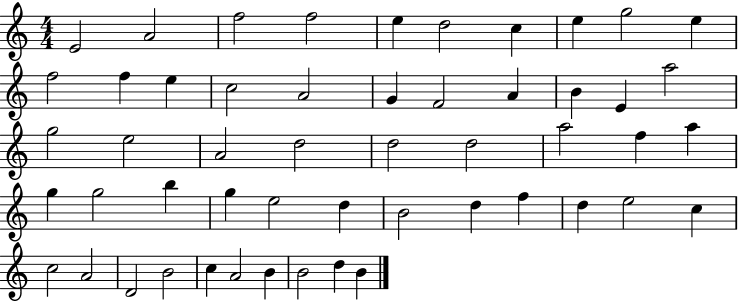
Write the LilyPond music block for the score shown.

{
  \clef treble
  \numericTimeSignature
  \time 4/4
  \key c \major
  e'2 a'2 | f''2 f''2 | e''4 d''2 c''4 | e''4 g''2 e''4 | \break f''2 f''4 e''4 | c''2 a'2 | g'4 f'2 a'4 | b'4 e'4 a''2 | \break g''2 e''2 | a'2 d''2 | d''2 d''2 | a''2 f''4 a''4 | \break g''4 g''2 b''4 | g''4 e''2 d''4 | b'2 d''4 f''4 | d''4 e''2 c''4 | \break c''2 a'2 | d'2 b'2 | c''4 a'2 b'4 | b'2 d''4 b'4 | \break \bar "|."
}